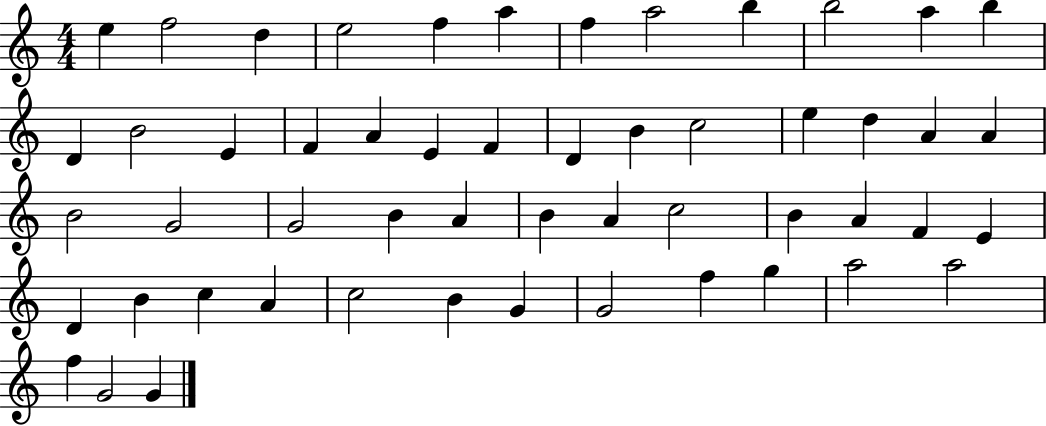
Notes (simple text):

E5/q F5/h D5/q E5/h F5/q A5/q F5/q A5/h B5/q B5/h A5/q B5/q D4/q B4/h E4/q F4/q A4/q E4/q F4/q D4/q B4/q C5/h E5/q D5/q A4/q A4/q B4/h G4/h G4/h B4/q A4/q B4/q A4/q C5/h B4/q A4/q F4/q E4/q D4/q B4/q C5/q A4/q C5/h B4/q G4/q G4/h F5/q G5/q A5/h A5/h F5/q G4/h G4/q